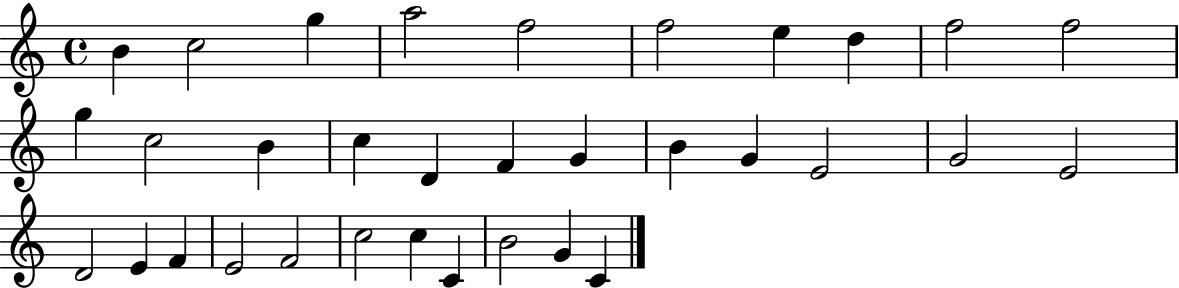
X:1
T:
M:C
L:1/8
K:C
B2 c4 g2 | a4 f4 | f4 e2 d2 | f4 f4 |
g2 c4 B2 | c2 D2 F2 G2 | B2 G2 E4 | G4 E4 |
D4 E2 F2 | E4 F4 | c4 c2 C2 | B4 G2 C2 |]